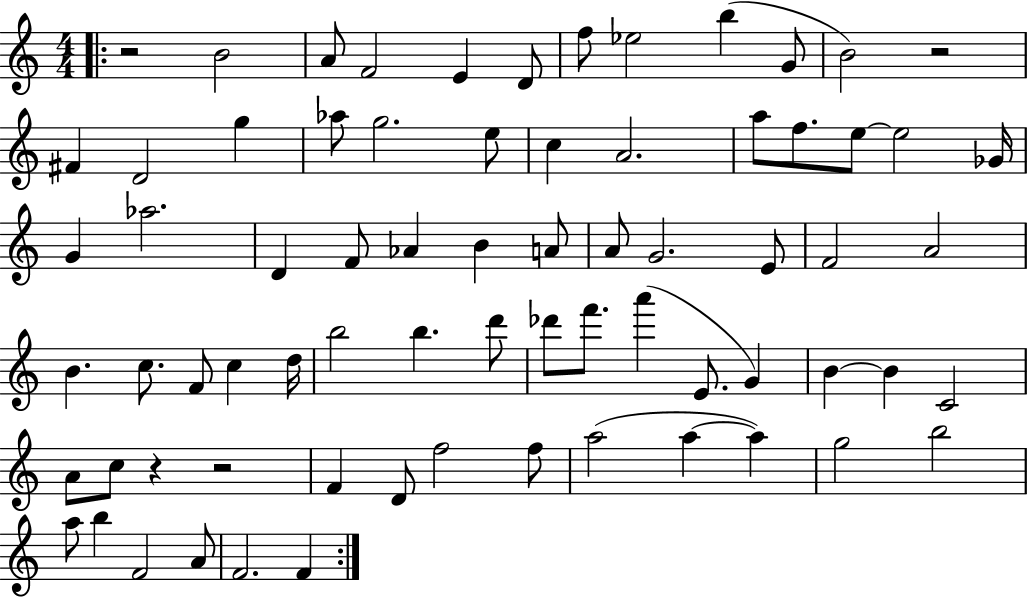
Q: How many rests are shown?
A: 4